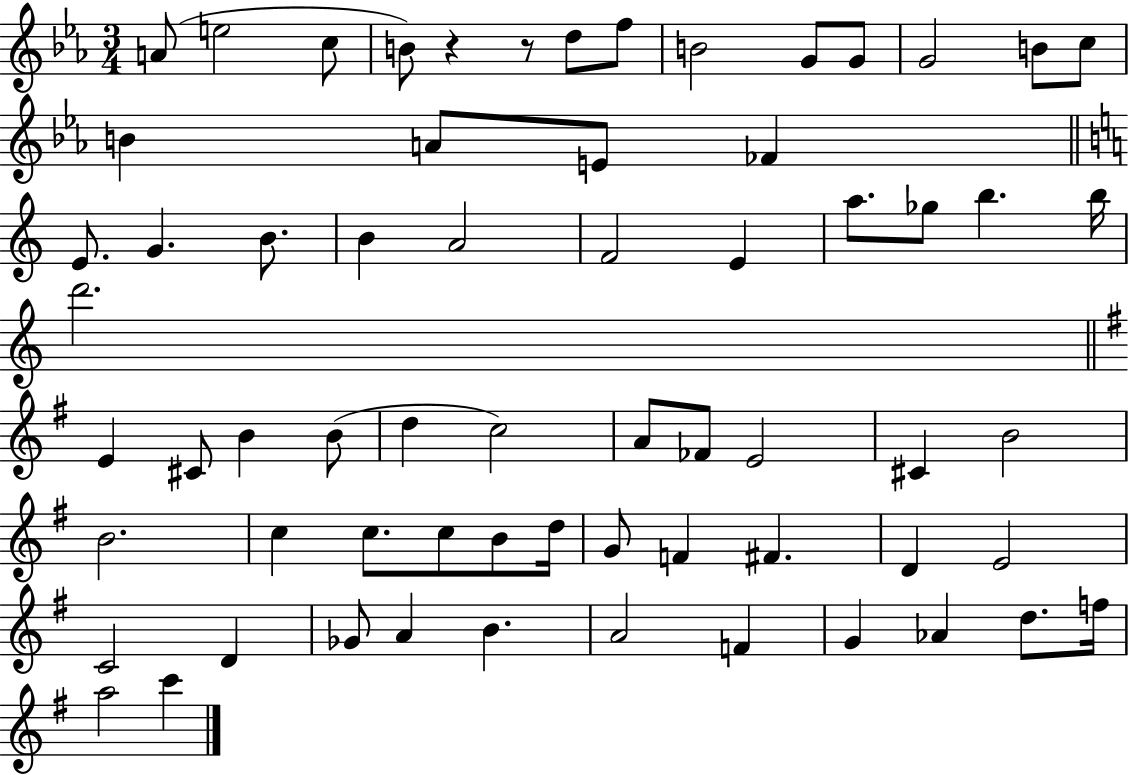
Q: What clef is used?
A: treble